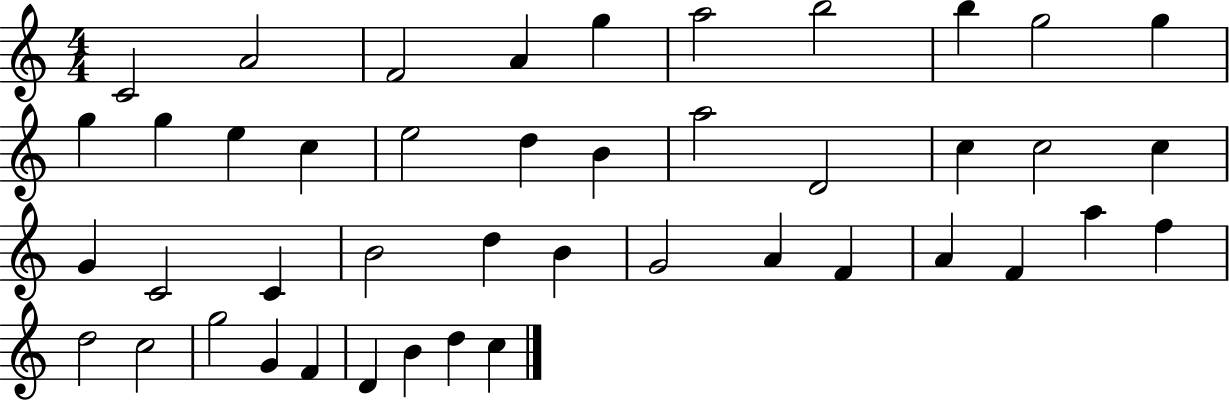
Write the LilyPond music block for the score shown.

{
  \clef treble
  \numericTimeSignature
  \time 4/4
  \key c \major
  c'2 a'2 | f'2 a'4 g''4 | a''2 b''2 | b''4 g''2 g''4 | \break g''4 g''4 e''4 c''4 | e''2 d''4 b'4 | a''2 d'2 | c''4 c''2 c''4 | \break g'4 c'2 c'4 | b'2 d''4 b'4 | g'2 a'4 f'4 | a'4 f'4 a''4 f''4 | \break d''2 c''2 | g''2 g'4 f'4 | d'4 b'4 d''4 c''4 | \bar "|."
}